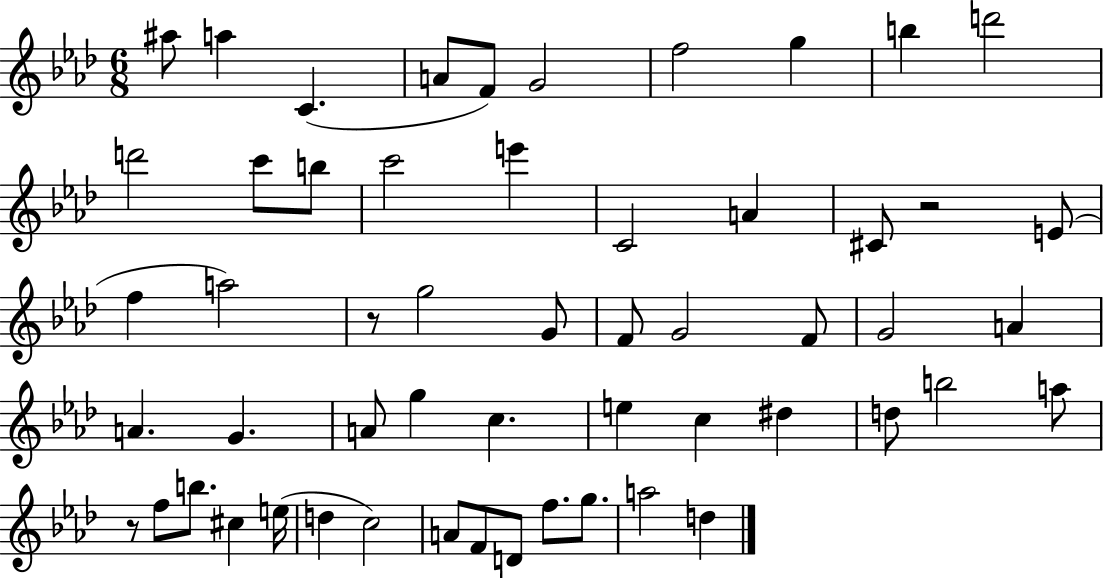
A#5/e A5/q C4/q. A4/e F4/e G4/h F5/h G5/q B5/q D6/h D6/h C6/e B5/e C6/h E6/q C4/h A4/q C#4/e R/h E4/e F5/q A5/h R/e G5/h G4/e F4/e G4/h F4/e G4/h A4/q A4/q. G4/q. A4/e G5/q C5/q. E5/q C5/q D#5/q D5/e B5/h A5/e R/e F5/e B5/e. C#5/q E5/s D5/q C5/h A4/e F4/e D4/e F5/e. G5/e. A5/h D5/q